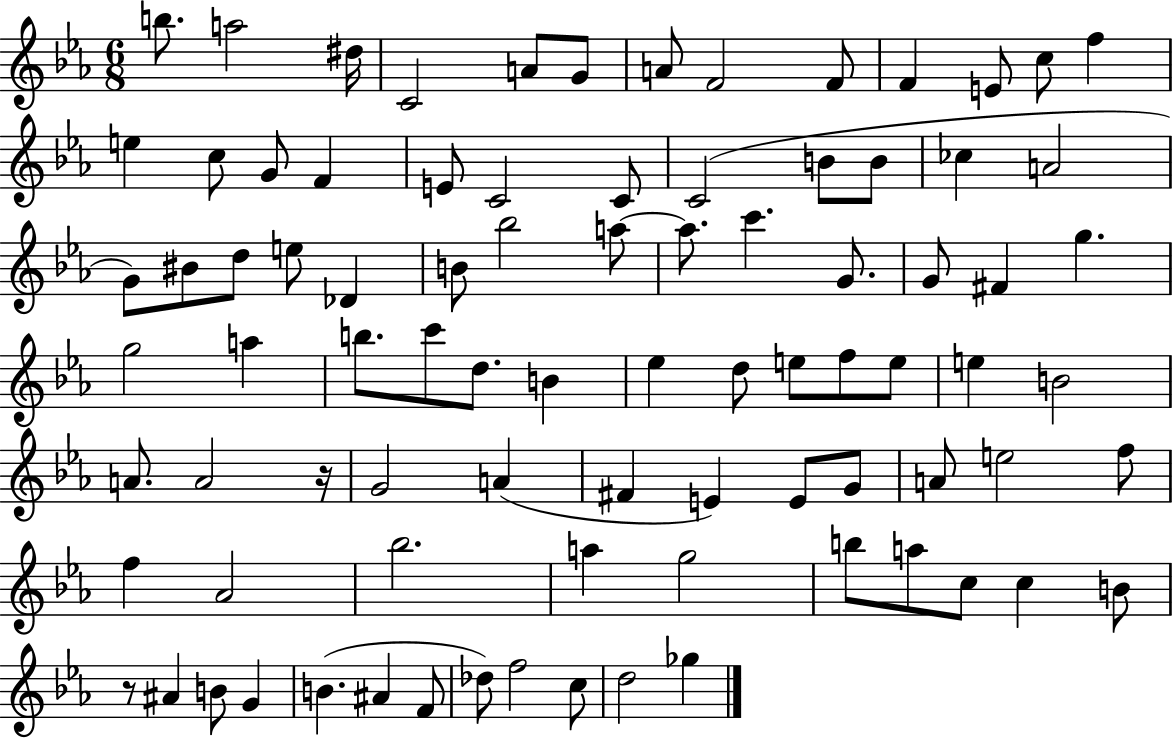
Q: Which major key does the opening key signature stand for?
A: Eb major